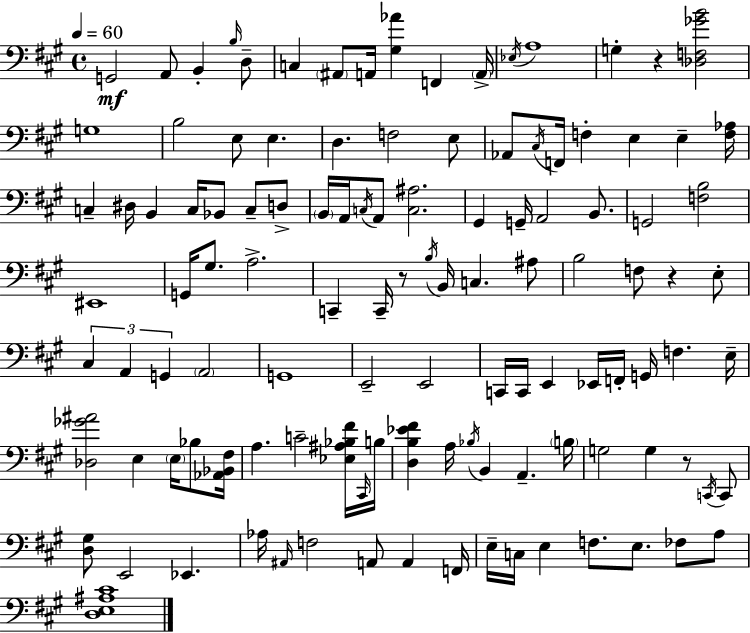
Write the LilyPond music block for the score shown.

{
  \clef bass
  \time 4/4
  \defaultTimeSignature
  \key a \major
  \tempo 4 = 60
  g,2\mf a,8 b,4-. \grace { b16 } d8-- | c4 \parenthesize ais,8 a,16 <gis aes'>4 f,4 \parenthesize a,16-> | \acciaccatura { ees16 } a1 | g4-. r4 <des f ges' b'>2 | \break g1 | b2 e8 e4. | d4. f2 e8 | aes,8 \acciaccatura { cis16 } f,16 f4-. e4 e4-- <f aes>16 | \break c4-- dis16 b,4 c16 bes,8 c8-- d8-> | \parenthesize b,16 a,16 \acciaccatura { c16 } a,8 <c ais>2. | gis,4 g,16-- a,2 b,8. | g,2 <f b>2 | \break eis,1 | g,16 gis8. a2.-> | c,4-- c,16-- r8 \acciaccatura { b16 } b,16 c4. ais8 | b2 f8 r4 e8-. | \break \tuplet 3/2 { cis4 a,4 g,4 } \parenthesize a,2 | g,1 | e,2-- e,2 | c,16 c,16 e,4 ees,16 f,16-. g,16 f4. e16-- | \break <des ges' ais'>2 e4 \parenthesize e16 bes8 <aes, bes, fis>16 | a4. c'2-- <ees ais bes fis'>16 \grace { cis,16 } b16 | <d b ees' fis'>4 a16 \acciaccatura { bes16 } b,4 a,4.-- \parenthesize b16 | g2 g4 r8 \acciaccatura { c,16 } c,8 | \break <d gis>8 e,2 ees,4. | aes16 \grace { ais,16 } f2 a,8 a,4 f,16 | e16-- c16 e4 f8. e8. fes8 a8 | <d e ais cis'>1 | \break \bar "|."
}